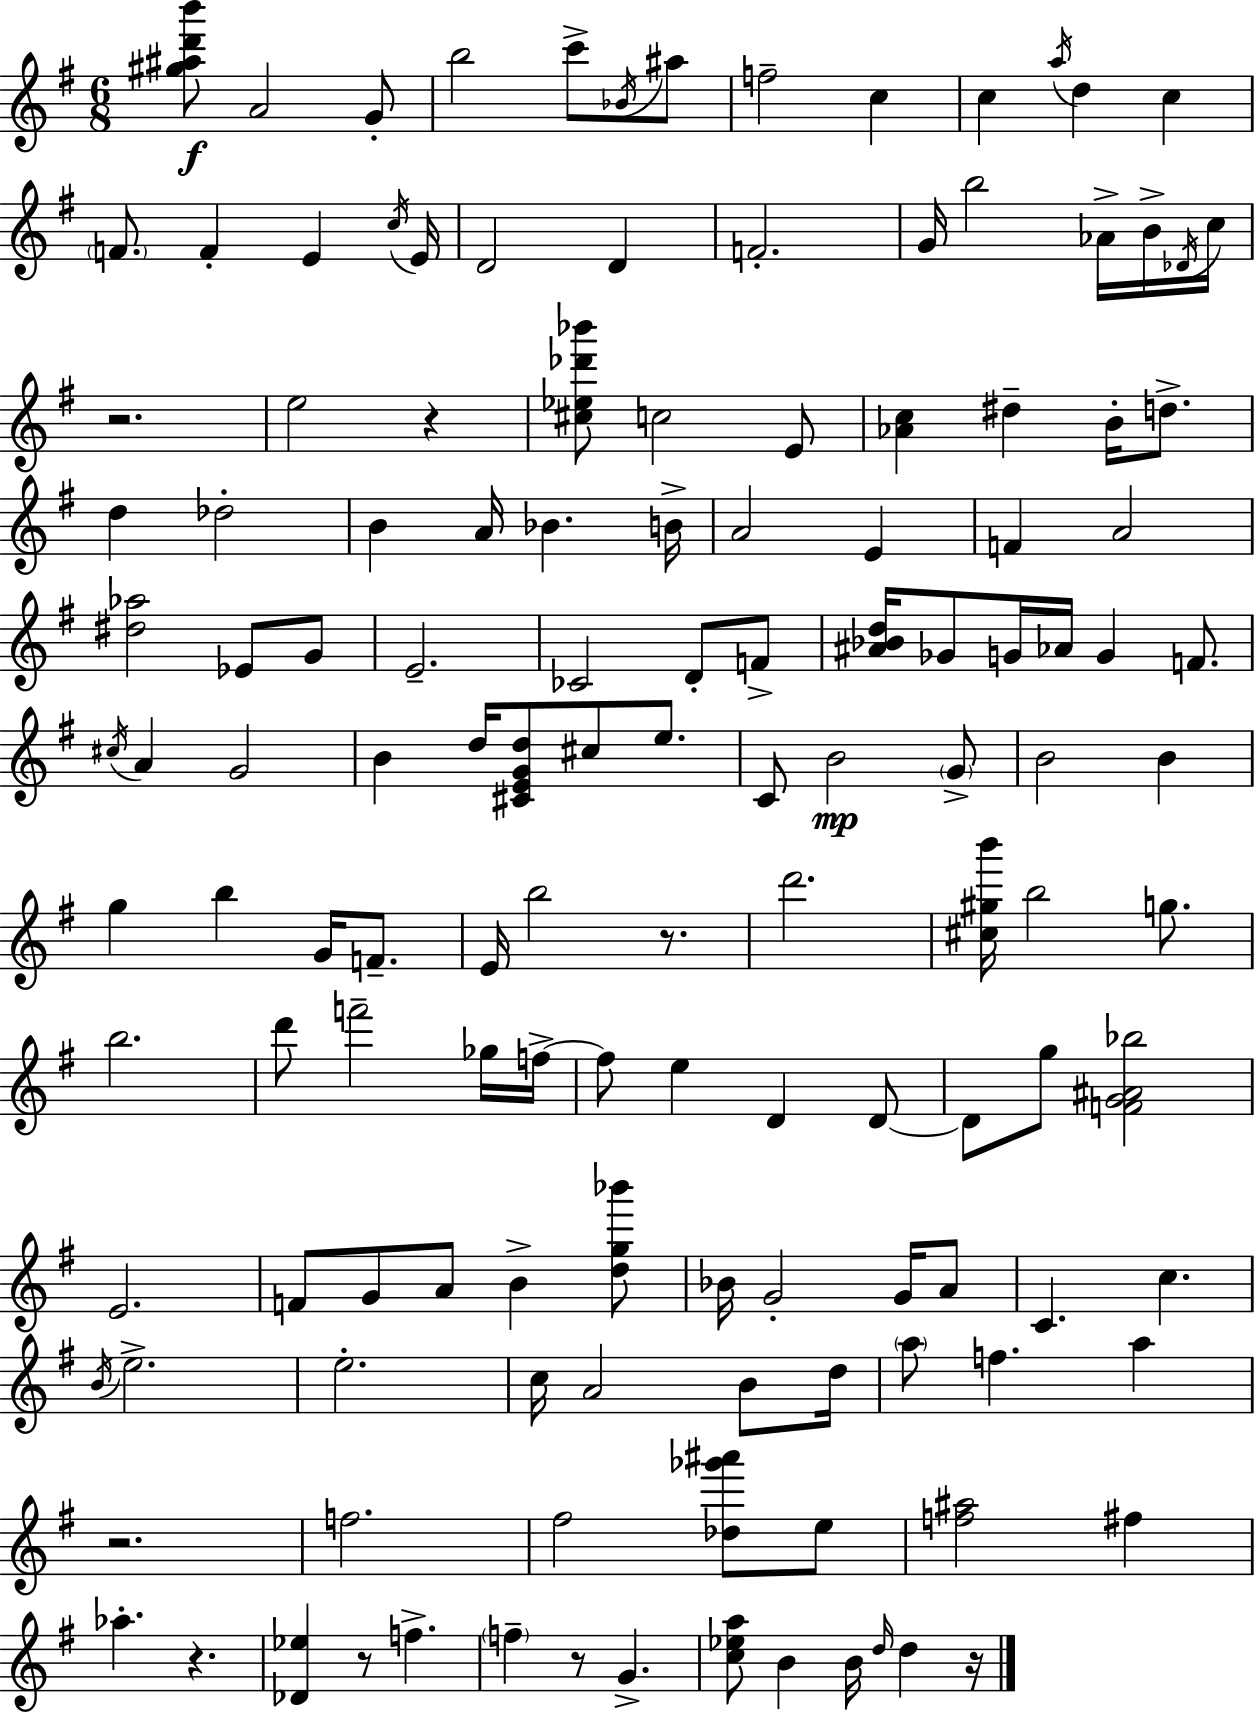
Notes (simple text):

[G#5,A#5,D6,B6]/e A4/h G4/e B5/h C6/e {Bb4/s} A#5/e F5/h C5/q C5/q {A5/s} D5/q C5/q F4/e. F4/q E4/q {C5/s} E4/s D4/h D4/q F4/h. G4/s B5/h Ab4/s B4/s {Db4/s} C5/s R/h. E5/h R/q [C#5,Eb5,Db6,Bb6]/e C5/h E4/e [Ab4,C5]/q D#5/q B4/s D5/e. D5/q Db5/h B4/q A4/s Bb4/q. B4/s A4/h E4/q F4/q A4/h [D#5,Ab5]/h Eb4/e G4/e E4/h. Cb4/h D4/e F4/e [A#4,Bb4,D5]/s Gb4/e G4/s Ab4/s G4/q F4/e. {C#5/s} A4/q G4/h B4/q D5/s [C#4,E4,G4,D5]/e C#5/e E5/e. C4/e B4/h G4/e B4/h B4/q G5/q B5/q G4/s F4/e. E4/s B5/h R/e. D6/h. [C#5,G#5,B6]/s B5/h G5/e. B5/h. D6/e F6/h Gb5/s F5/s F5/e E5/q D4/q D4/e D4/e G5/e [F4,G4,A#4,Bb5]/h E4/h. F4/e G4/e A4/e B4/q [D5,G5,Bb6]/e Bb4/s G4/h G4/s A4/e C4/q. C5/q. {B4/s} E5/h. E5/h. C5/s A4/h B4/e D5/s A5/e F5/q. A5/q R/h. F5/h. F#5/h [Db5,Gb6,A#6]/e E5/e [F5,A#5]/h F#5/q Ab5/q. R/q. [Db4,Eb5]/q R/e F5/q. F5/q R/e G4/q. [C5,Eb5,A5]/e B4/q B4/s {D5/s} D5/q R/s